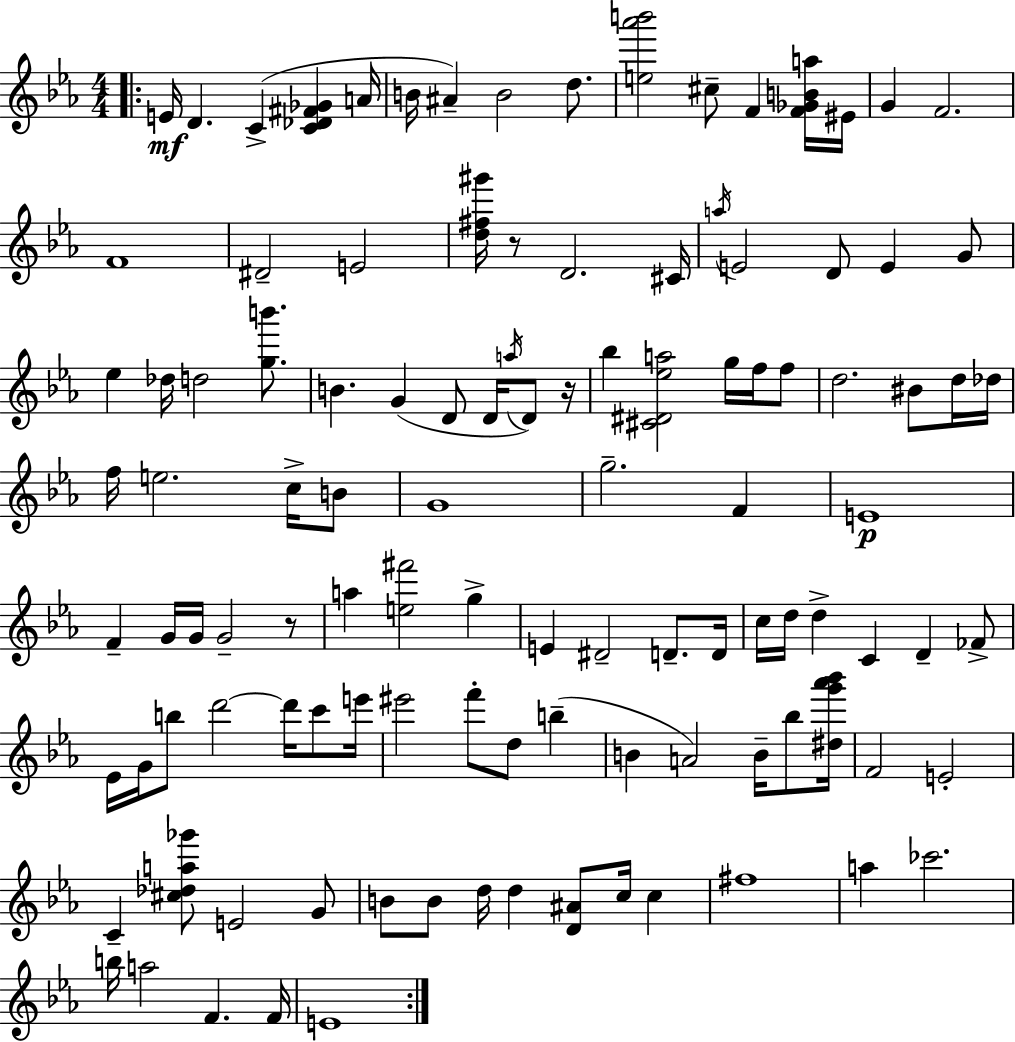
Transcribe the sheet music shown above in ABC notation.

X:1
T:
M:4/4
L:1/8
K:Cm
|: !mf!=E/2 D3 (!accent!C2 [C_D^F_G]2 =A/2 | =B/2 !tenuto!^A2) =B4 d3/2 | [=ea'=b']4 !tenuto!^c F2 [F_G=B=a]/2 ^E/2 | G2 F6 |
F8 | !tenuto!^D4 =E4 | [d^f^g']/2 z D6 ^C/2 | {/=a/2} =E4 D =E2 G |
e2 _d/2 =d4 [g=b']3/2 | =B3 (G2 D D/2 {/=a/2} D) z/2 | b2 [^C^De=a]4 g/2 f/2 f | d6 ^B d/2 _d/2 |
f/2 =e6 !accent!c/2 =B | G8 | !tenuto!g6 F2 | !p!=E8 |
!tenuto!F2 G/2 G/2 !tenuto!G4 z | =a2 [=e^f']4 !accent!g2 | =E2 !tenuto!^D4 !tenuto!=D3/2 =D/2 | c/2 d/2 !accent!d2 C2 !tenuto!D2 !accent!_F |
E/2 G/2 =b d'4- d'/2 c' =e'/2 | ^e'4 .f' d (!tenuto!=b2 | =B2 =A4) !tenuto!=B/2 _b [^dg'_a'_b']/2 | F4 .=E4 |
!tenuto!C2 [^c_d=a_g'] =E4 =G | =B =B d/2 d2 [D^A] c/2 c2 | ^f8 | =a2 _c'6 |
=b/2 =a4 F3 F/2 | =E8 :|